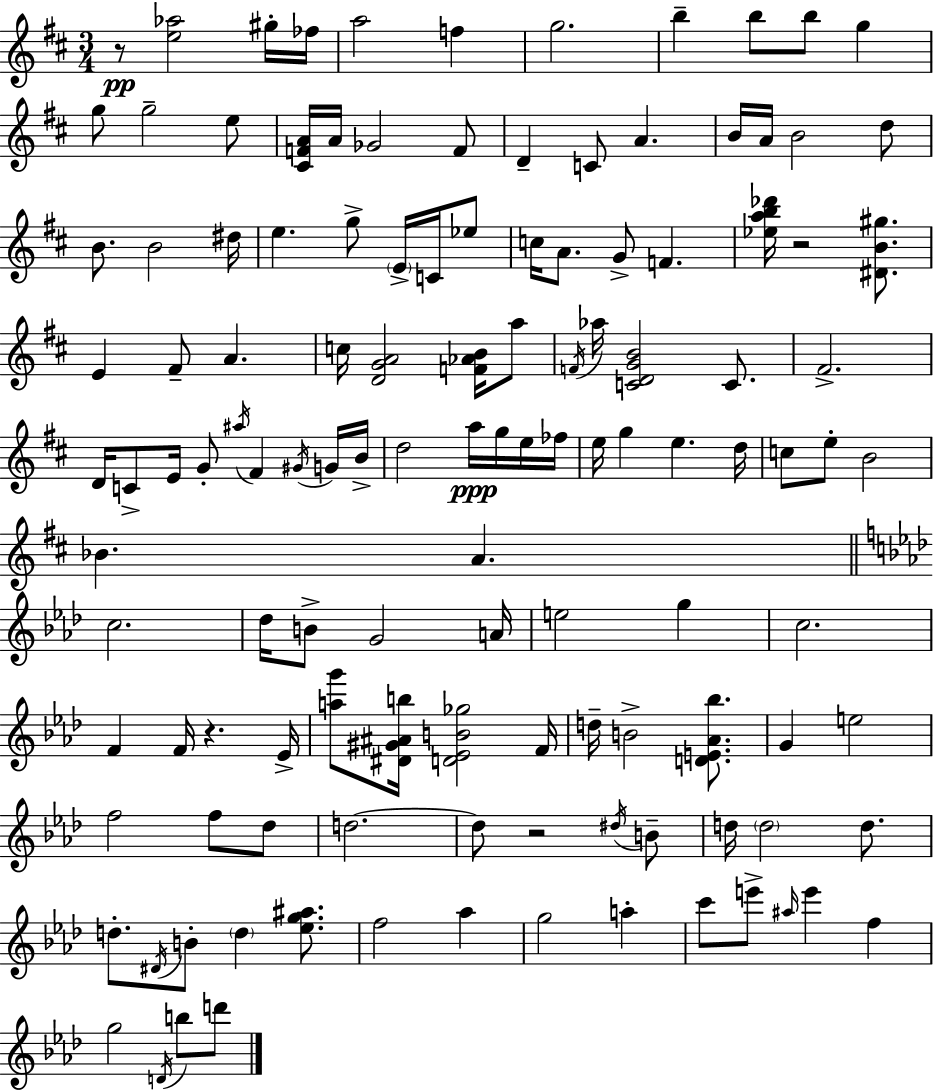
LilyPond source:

{
  \clef treble
  \numericTimeSignature
  \time 3/4
  \key d \major
  r8\pp <e'' aes''>2 gis''16-. fes''16 | a''2 f''4 | g''2. | b''4-- b''8 b''8 g''4 | \break g''8 g''2-- e''8 | <cis' f' a'>16 a'16 ges'2 f'8 | d'4-- c'8 a'4. | b'16 a'16 b'2 d''8 | \break b'8. b'2 dis''16 | e''4. g''8-> \parenthesize e'16-> c'16 ees''8 | c''16 a'8. g'8-> f'4. | <ees'' a'' b'' des'''>16 r2 <dis' b' gis''>8. | \break e'4 fis'8-- a'4. | c''16 <d' g' a'>2 <f' aes' b'>16 a''8 | \acciaccatura { f'16 } aes''16 <c' d' g' b'>2 c'8. | fis'2.-> | \break d'16 c'8-> e'16 g'8-. \acciaccatura { ais''16 } fis'4 \acciaccatura { gis'16 } g'16 b'16-> | d''2 a''16\ppp g''16 e''16 fes''16 | e''16 g''4 e''4. d''16 | c''8 e''8-. b'2 | \break bes'4. a'4. | \bar "||" \break \key f \minor c''2. | des''16 b'8-> g'2 a'16 | e''2 g''4 | c''2. | \break f'4 f'16 r4. ees'16-> | <a'' g'''>8 <dis' gis' ais' b''>16 <d' ees' b' ges''>2 f'16 | d''16-- b'2-> <d' e' aes' bes''>8. | g'4 e''2 | \break f''2 f''8 des''8 | d''2.~ | d''8 r2 \acciaccatura { dis''16 } b'8-- | d''16 \parenthesize d''2 d''8. | \break d''8.-. \acciaccatura { dis'16 } b'8-. \parenthesize d''4 <ees'' g'' ais''>8. | f''2 aes''4 | g''2 a''4-. | c'''8 e'''8-> \grace { ais''16 } e'''4 f''4 | \break g''2 \acciaccatura { d'16 } b''8 d'''8 | \bar "|."
}